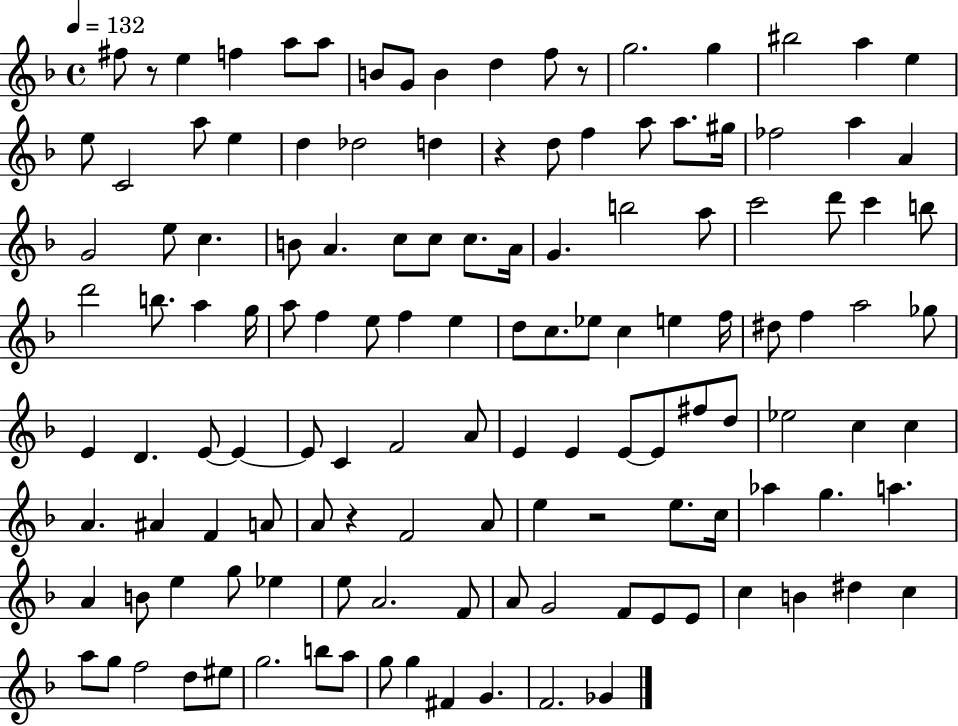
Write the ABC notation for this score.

X:1
T:
M:C
L:1/8
Q:1/4=132
K:F
^f z e2 =f2 a a | =B G =B2 d2 f z | g6 g2 | ^b4 a2 e2 |
e C4 a e2 | d2 _d4 =d2 | z2 d f2 a a3/2 ^g/2 | _f4 a2 A2 |
G4 e c3 | =B A3 c c c3/2 A/2 | G3 =b4 a | c'4 d' c'2 =b |
d'4 =b3/2 a2 g/2 | a f2 e f2 e2 | d c3/2 _e c2 =e2 f/2 | ^d f2 a4 _g |
E2 D3 E- E2- | E C2 F4 A | E2 E2 E- E ^f d | _e4 c2 c2 |
A3 ^A2 F2 =A | A z2 F4 A | e2 z4 e3/2 c/2 | _a2 g3 =a3 |
A2 =B e2 g _e2 | e A6 F | A G4 F E E | c2 =B2 ^d2 c2 |
a g f4 d ^e | g6 =b a | g g2 ^F2 G3 | F6 _G2 |]